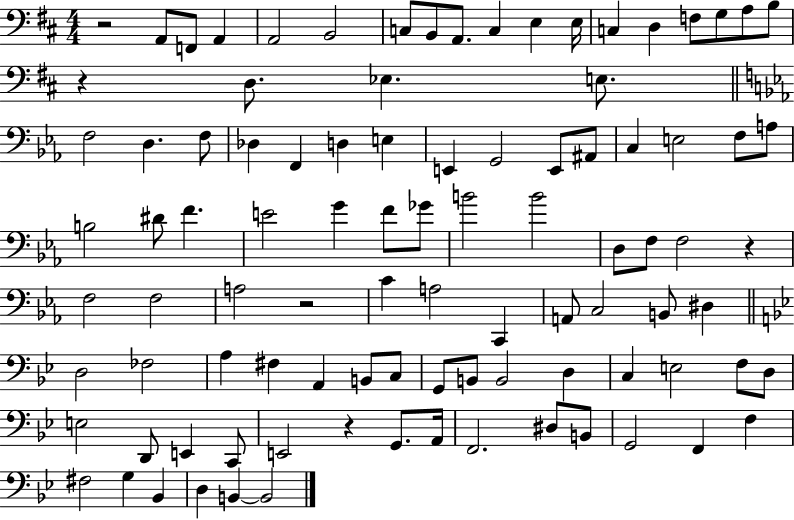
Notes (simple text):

R/h A2/e F2/e A2/q A2/h B2/h C3/e B2/e A2/e. C3/q E3/q E3/s C3/q D3/q F3/e G3/e A3/e B3/e R/q D3/e. Eb3/q. E3/e. F3/h D3/q. F3/e Db3/q F2/q D3/q E3/q E2/q G2/h E2/e A#2/e C3/q E3/h F3/e A3/e B3/h D#4/e F4/q. E4/h G4/q F4/e Gb4/e B4/h B4/h D3/e F3/e F3/h R/q F3/h F3/h A3/h R/h C4/q A3/h C2/q A2/e C3/h B2/e D#3/q D3/h Fb3/h A3/q F#3/q A2/q B2/e C3/e G2/e B2/e B2/h D3/q C3/q E3/h F3/e D3/e E3/h D2/e E2/q C2/e E2/h R/q G2/e. A2/s F2/h. D#3/e B2/e G2/h F2/q F3/q F#3/h G3/q Bb2/q D3/q B2/q B2/h